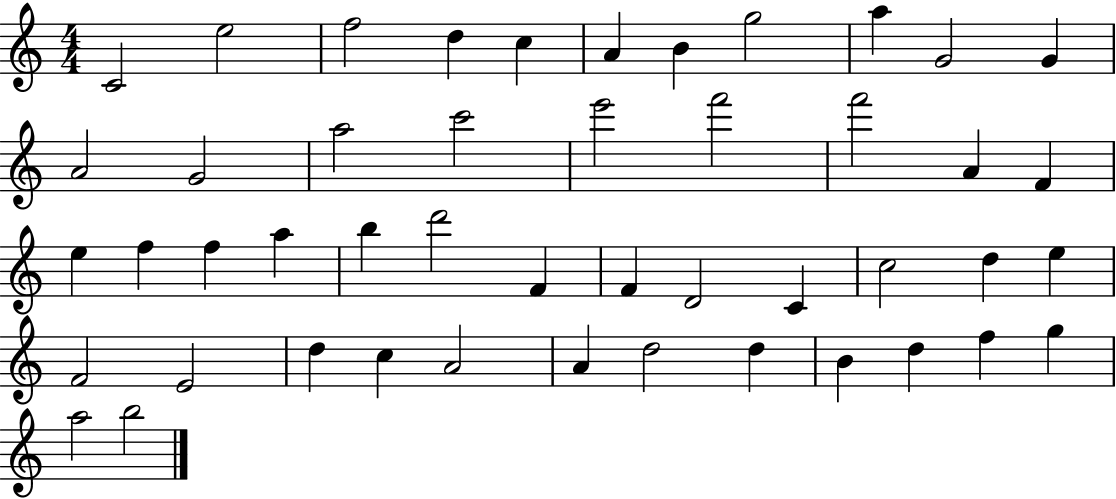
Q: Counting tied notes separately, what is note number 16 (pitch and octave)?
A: E6